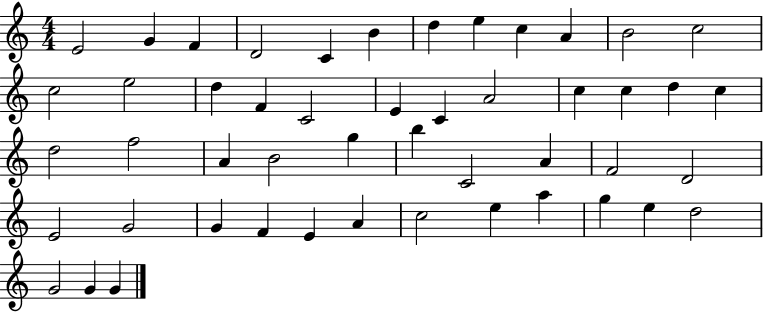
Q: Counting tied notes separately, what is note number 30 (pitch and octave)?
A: B5